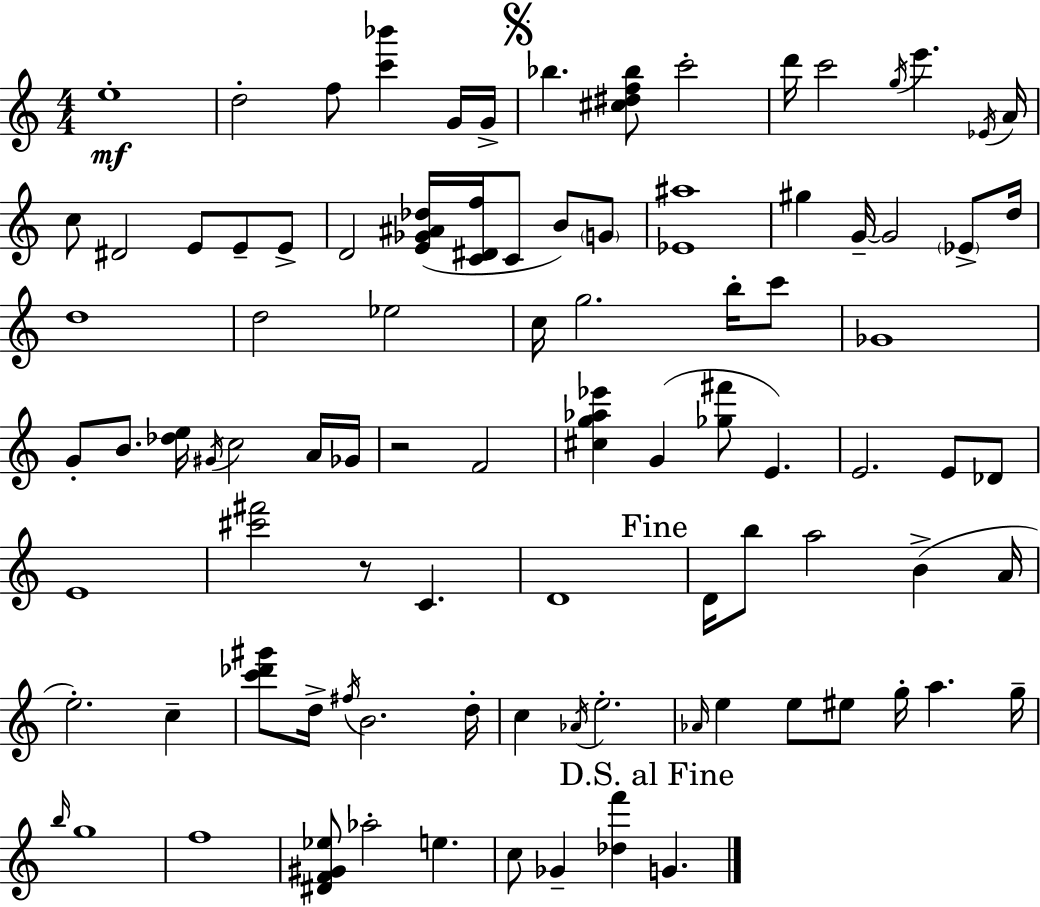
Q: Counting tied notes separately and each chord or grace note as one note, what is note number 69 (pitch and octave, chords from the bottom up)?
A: F#5